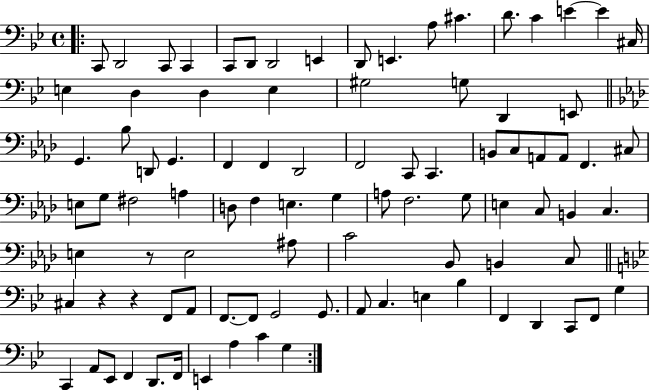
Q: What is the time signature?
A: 4/4